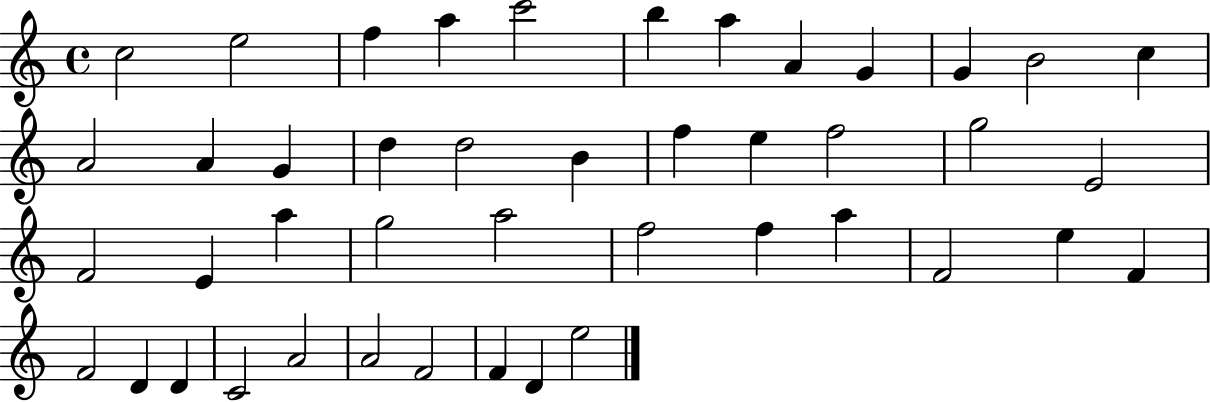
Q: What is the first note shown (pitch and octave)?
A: C5